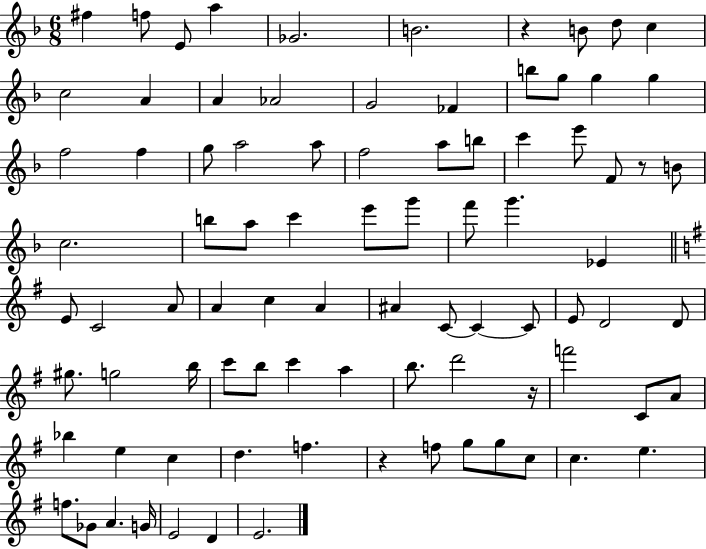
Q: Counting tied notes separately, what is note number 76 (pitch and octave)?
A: E5